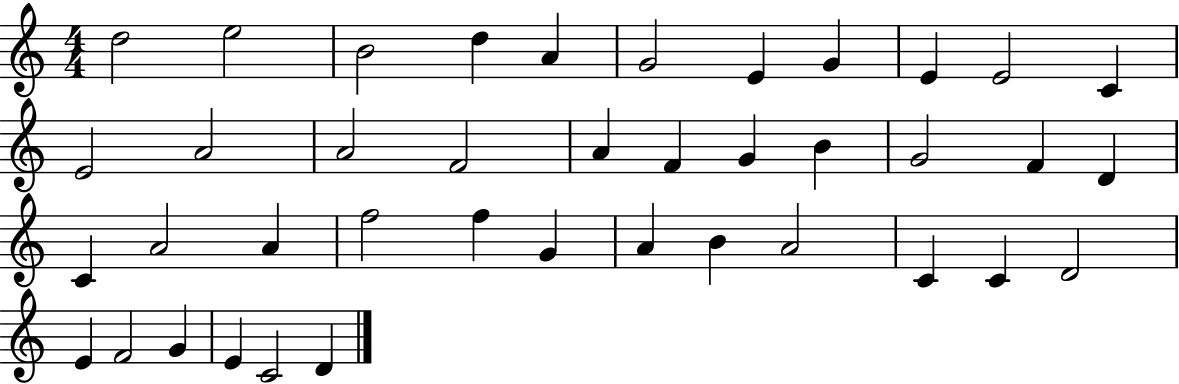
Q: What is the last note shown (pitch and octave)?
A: D4